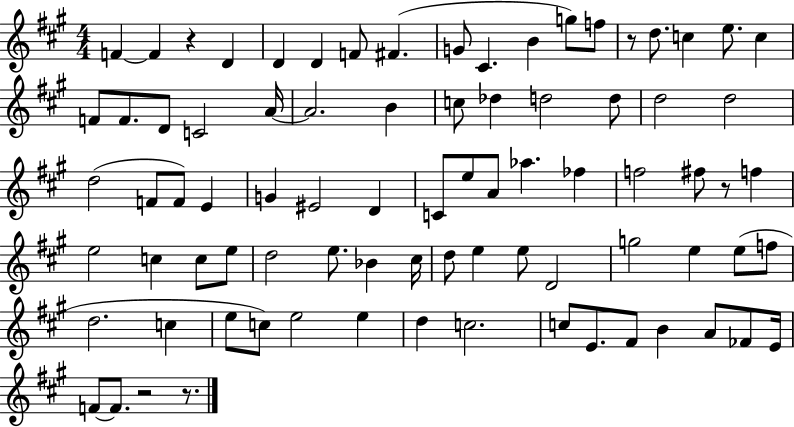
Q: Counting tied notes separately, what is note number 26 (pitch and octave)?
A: D5